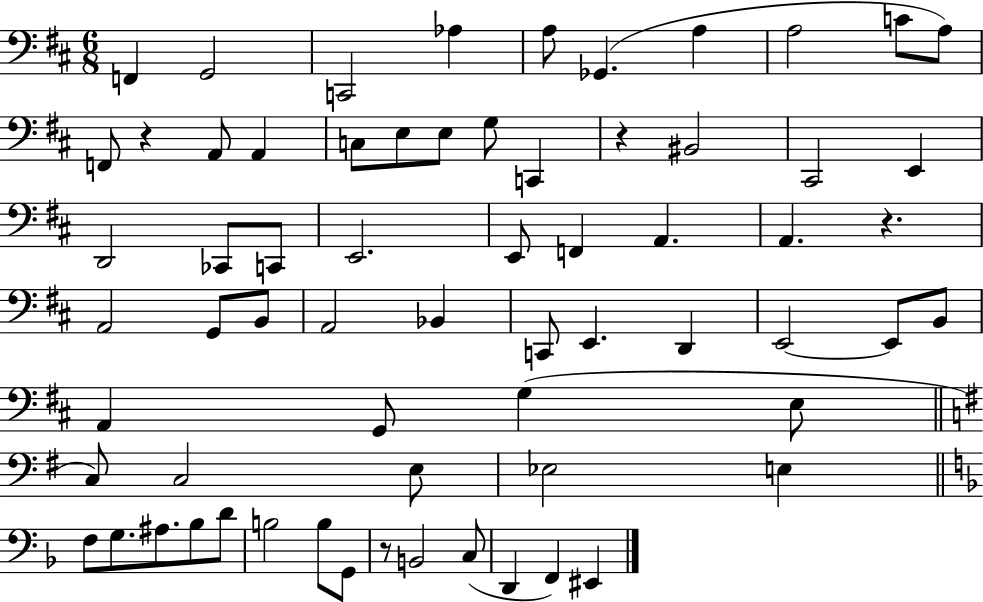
X:1
T:
M:6/8
L:1/8
K:D clef=bass
=F,,2 G,,4 | =C,,4 _A,2 | A, (_G,,3 A,2 | A,4 =C A,) |
=F,, z2 A,, A,,2 | =C, E, E, G, =C,,2 | z2 ^B,,4 | C,,4 E,,2 |
D,,4 _C,, =C,, | E,,6 | E,, =F,,2 A,,3 | A,,3 z3 |
A,,4 G,, B,, | A,,4 _B,,2 | =C,, E,,3 D,,2 | E,,4- E,, B,, |
A,,2 G,, (G,2 E, ||
K:G clef=bass
C,) C,4 E, | _E,4 =E,2 ||
K:Dm clef=bass
F, G,3/2 ^A,3/2 B, D | =B,4 =B, G,, | z =B,,4 (C, | D,,2 F,,2) ^E,,2 |]